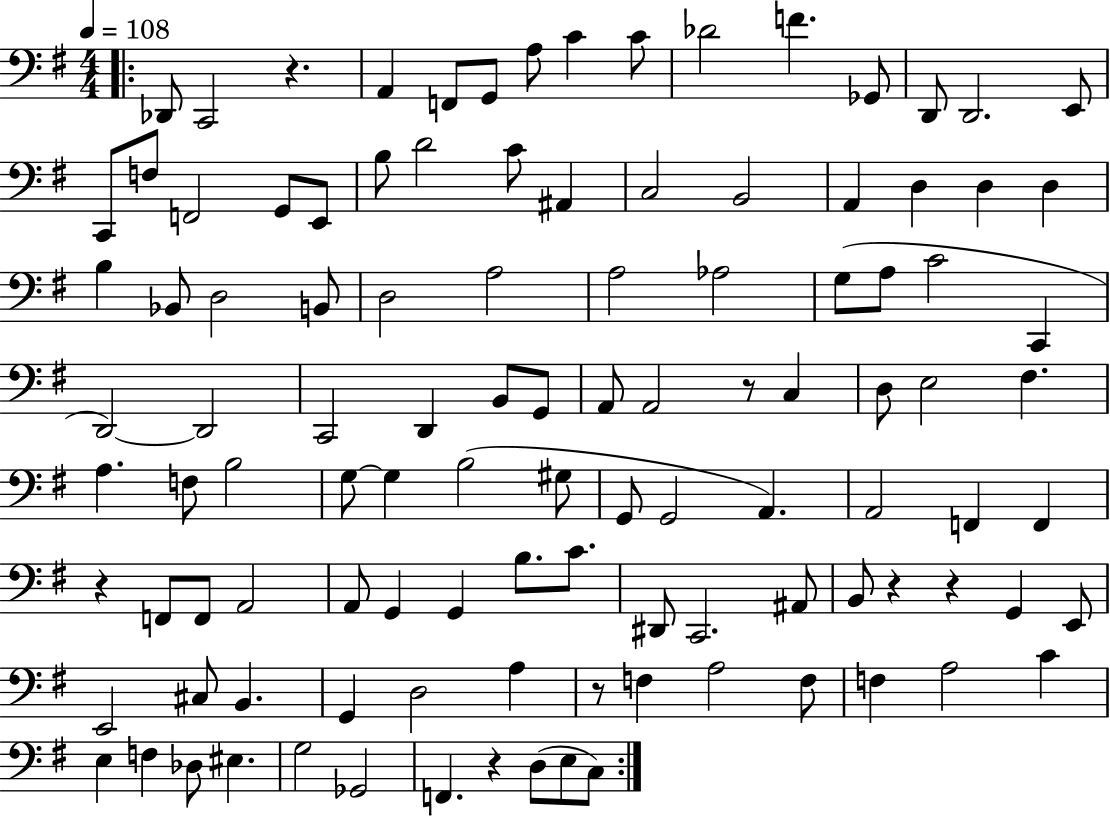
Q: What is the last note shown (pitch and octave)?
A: C3